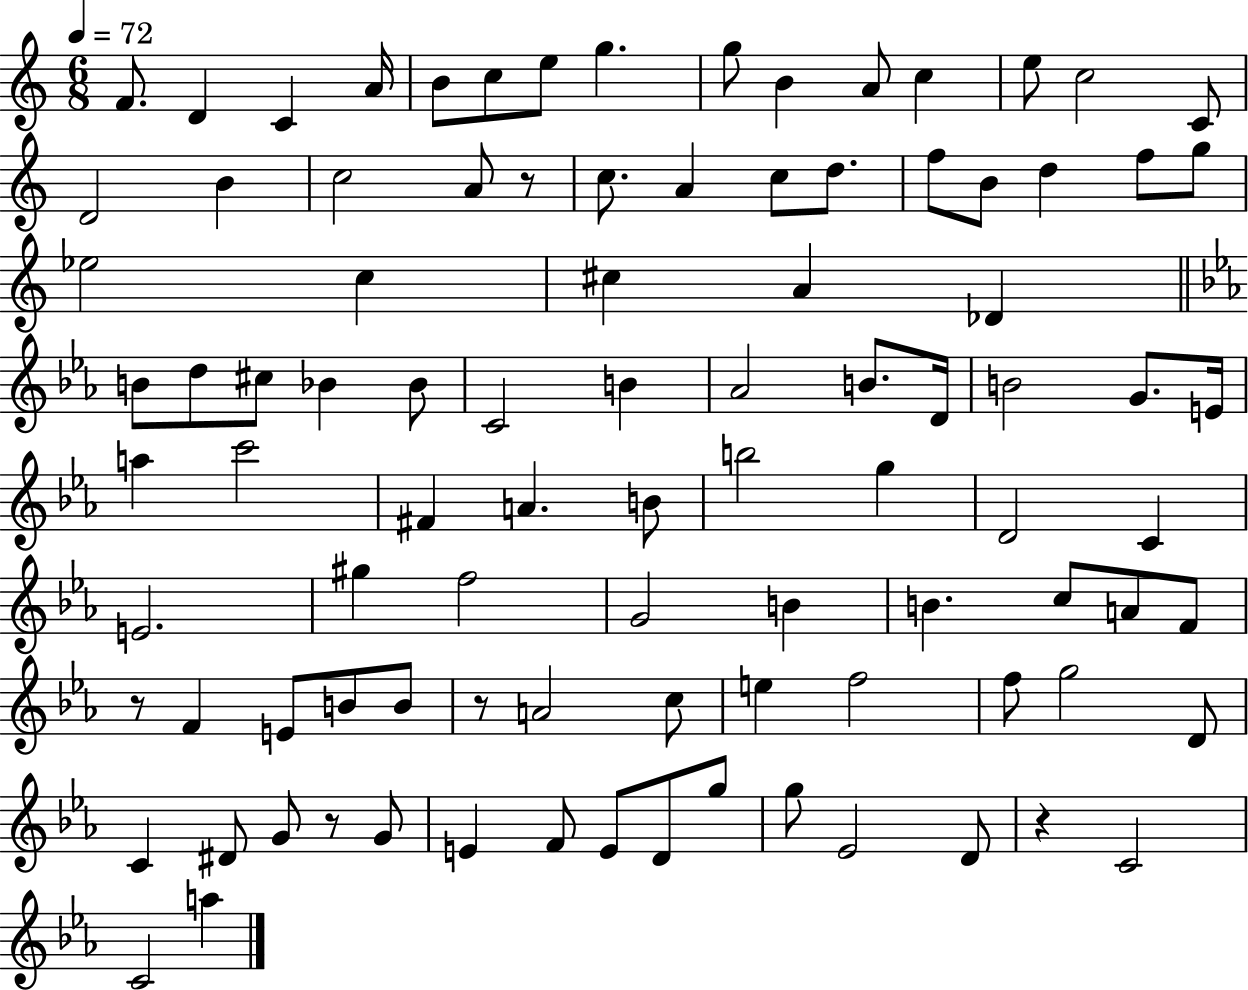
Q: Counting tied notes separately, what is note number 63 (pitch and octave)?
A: A4